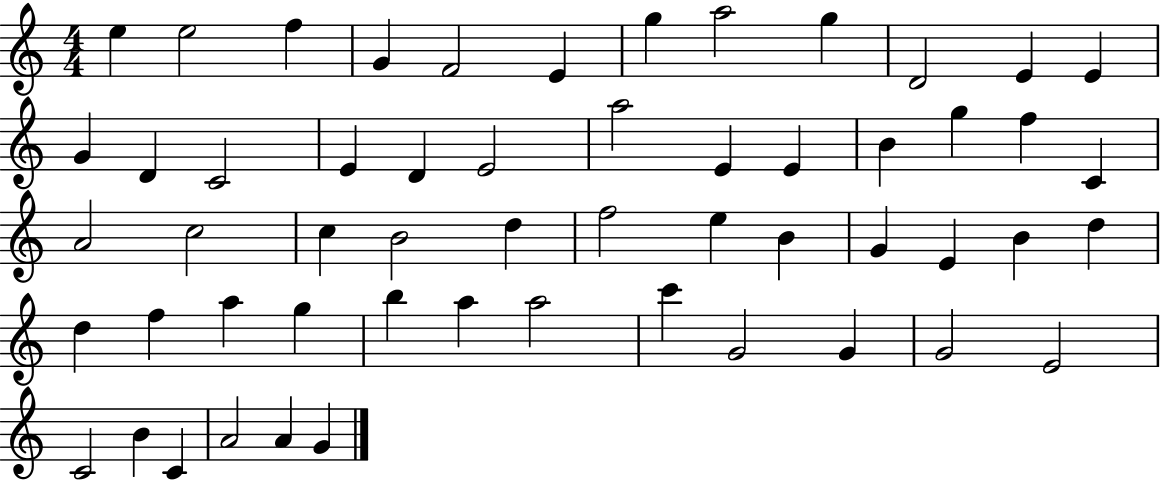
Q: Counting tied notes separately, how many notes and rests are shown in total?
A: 55